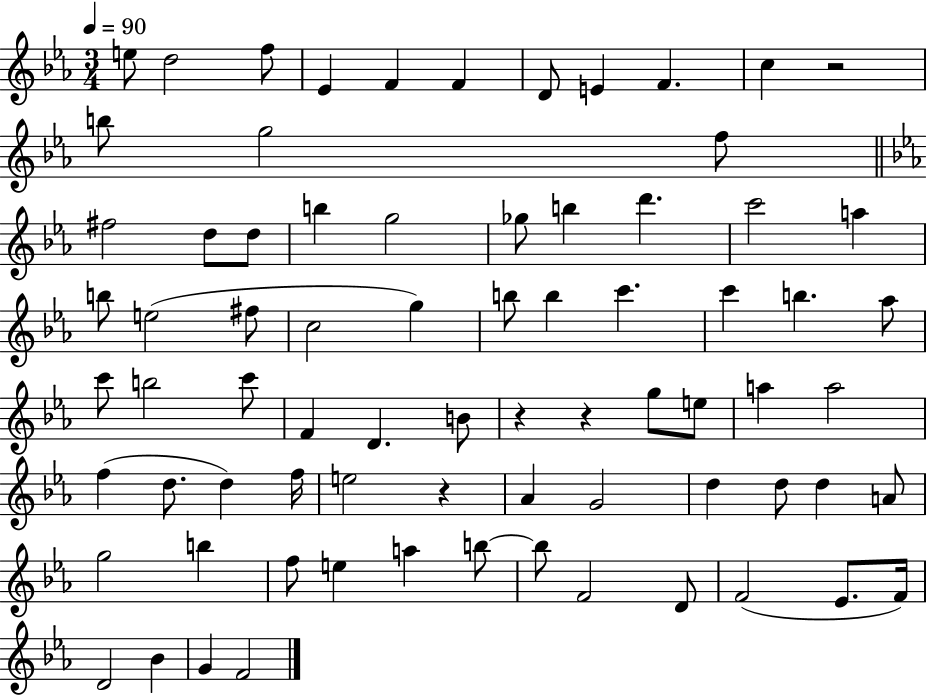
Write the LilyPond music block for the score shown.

{
  \clef treble
  \numericTimeSignature
  \time 3/4
  \key ees \major
  \tempo 4 = 90
  e''8 d''2 f''8 | ees'4 f'4 f'4 | d'8 e'4 f'4. | c''4 r2 | \break b''8 g''2 f''8 | \bar "||" \break \key c \minor fis''2 d''8 d''8 | b''4 g''2 | ges''8 b''4 d'''4. | c'''2 a''4 | \break b''8 e''2( fis''8 | c''2 g''4) | b''8 b''4 c'''4. | c'''4 b''4. aes''8 | \break c'''8 b''2 c'''8 | f'4 d'4. b'8 | r4 r4 g''8 e''8 | a''4 a''2 | \break f''4( d''8. d''4) f''16 | e''2 r4 | aes'4 g'2 | d''4 d''8 d''4 a'8 | \break g''2 b''4 | f''8 e''4 a''4 b''8~ | b''8 f'2 d'8 | f'2( ees'8. f'16) | \break d'2 bes'4 | g'4 f'2 | \bar "|."
}